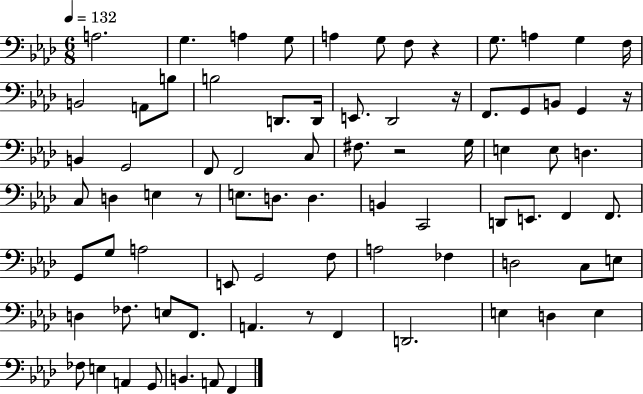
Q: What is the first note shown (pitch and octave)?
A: A3